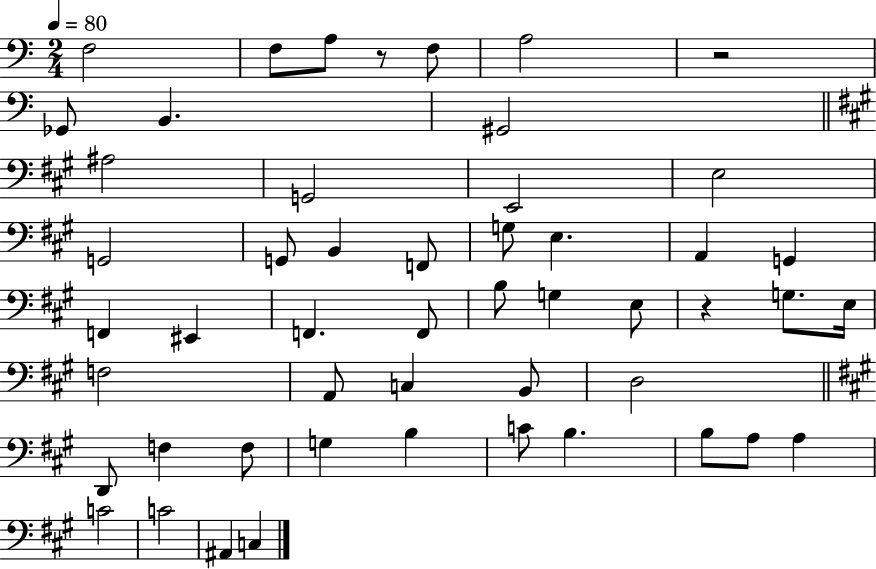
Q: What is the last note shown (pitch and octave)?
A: C3